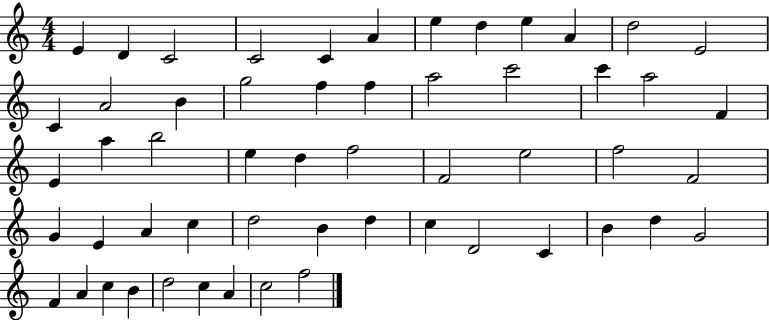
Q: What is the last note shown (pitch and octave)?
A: F5